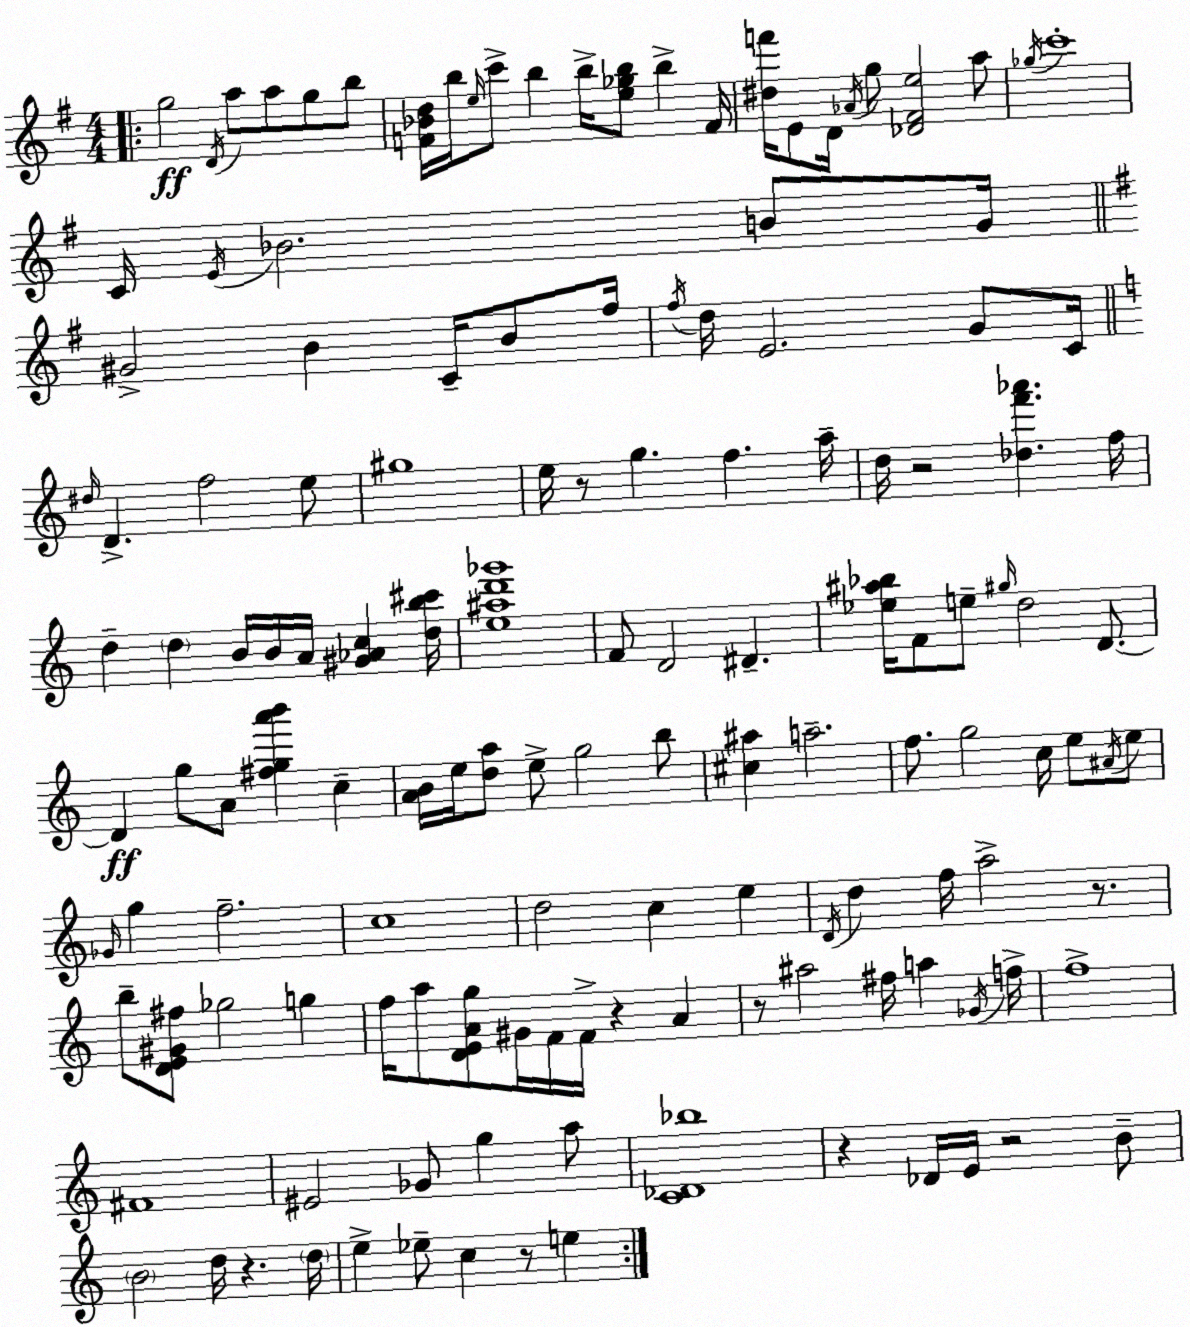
X:1
T:
M:4/4
L:1/8
K:G
|: !ff!g4 {/D/2} a a g b | [=F_Bd]/2 =b/2 {e/2} !accent!c' =b2 !accent!=b/2 [e_g=b] !accent!=b2 =F/2 | [^d=f']/2 E =D/2 {/_A/2} g [_D^Fe]4 =a | {/_g/2} .c'8 |
C/2 {/E/2} _B6 =B G/2 ||
K:Em
!accent!^G4 B2 !tenuto!C/2 B f/2 | {/f/2} d/2 E6 G C/2 ||
K:Am
{^d/2} !accent!=D3 f4 e | ^g8 | e/2 z g3 f3 !tenuto!a/2 | d/2 z4 [_df'_a']3 f/2 |
!tenuto!d2 d2 B/2 B/2 A/2 [^G_Ac]2 [db^c']/2 | [e^ad'_g']8 | F D4 !tenuto!^D3 | [_e^a_b]/2 F !tenuto!=e {^g/2} d4 D3/2- |
!ff!D2 g A [^fga'b']2 !tenuto!c2 | [AB]/2 e/2 [da] !accent!e g4 b | [^c^a]2 !tenuto!=a6 | f3/2 g4 c/2 e {/^A/2} e |
{_G/2} =g2 !tenuto!f6 | c8 | d4 c2 e2 | {/D/2} d2 f/2 !accent!a4 z3/2 |
!tenuto!b [DE^G^f] _g4 =g2 | f/2 a [DEAg] ^G/2 F/2 !accent!F/2 z2 A2 | z ^a4 ^f/2 =a2 {/_G/2} !accent!=f/2 | !accent!f8 |
^F8 | ^E4 _G =g2 a | [C_D_b]8 | z2 _D/2 E/2 z4 !tenuto!B |
B4 d/2 z3 d/2 | !accent!e2 !tenuto!_e c2 z =e2 :|